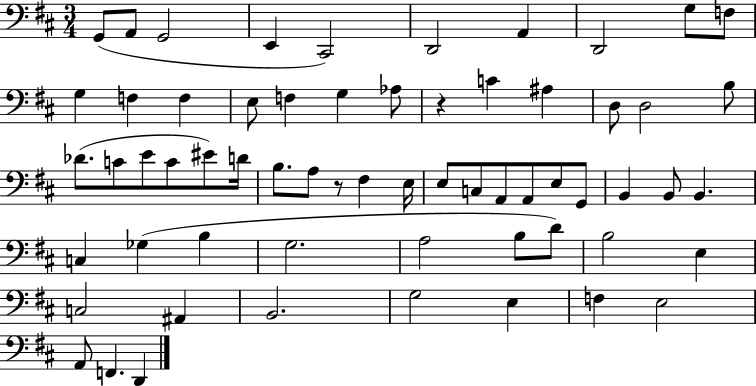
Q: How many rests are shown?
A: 2